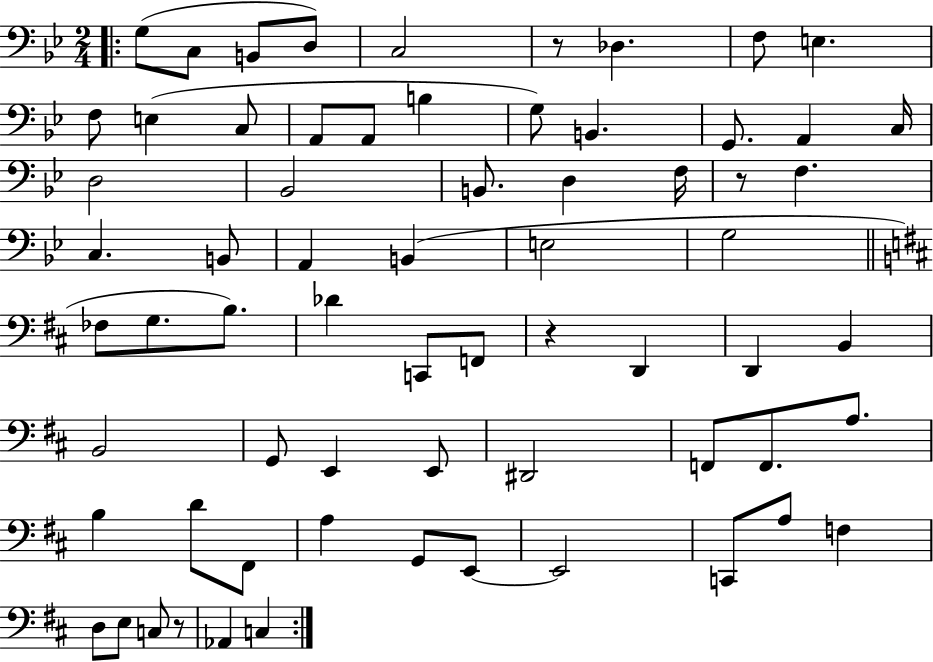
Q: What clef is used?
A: bass